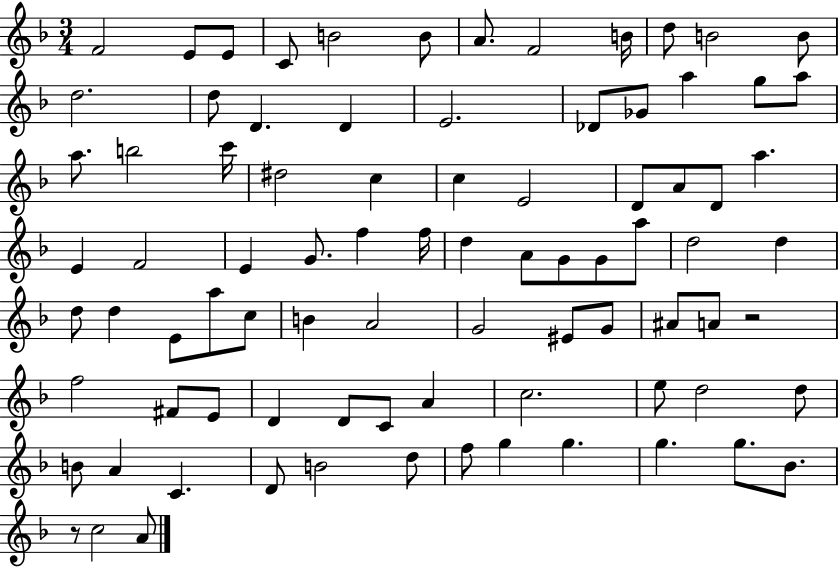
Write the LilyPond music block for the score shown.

{
  \clef treble
  \numericTimeSignature
  \time 3/4
  \key f \major
  f'2 e'8 e'8 | c'8 b'2 b'8 | a'8. f'2 b'16 | d''8 b'2 b'8 | \break d''2. | d''8 d'4. d'4 | e'2. | des'8 ges'8 a''4 g''8 a''8 | \break a''8. b''2 c'''16 | dis''2 c''4 | c''4 e'2 | d'8 a'8 d'8 a''4. | \break e'4 f'2 | e'4 g'8. f''4 f''16 | d''4 a'8 g'8 g'8 a''8 | d''2 d''4 | \break d''8 d''4 e'8 a''8 c''8 | b'4 a'2 | g'2 eis'8 g'8 | ais'8 a'8 r2 | \break f''2 fis'8 e'8 | d'4 d'8 c'8 a'4 | c''2. | e''8 d''2 d''8 | \break b'8 a'4 c'4. | d'8 b'2 d''8 | f''8 g''4 g''4. | g''4. g''8. bes'8. | \break r8 c''2 a'8 | \bar "|."
}